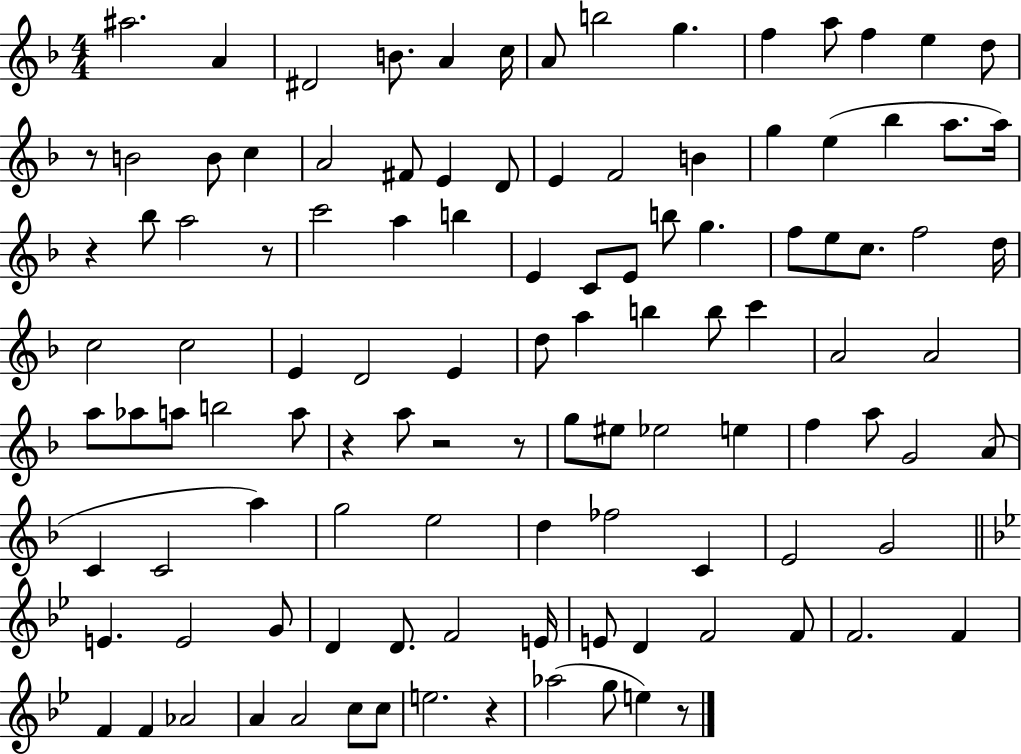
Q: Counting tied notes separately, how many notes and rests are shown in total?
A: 112